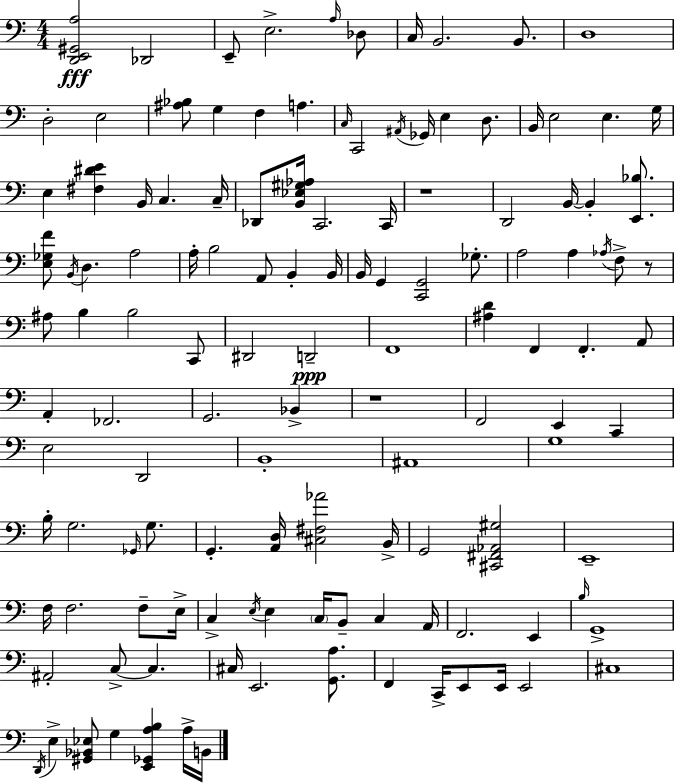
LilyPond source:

{
  \clef bass
  \numericTimeSignature
  \time 4/4
  \key a \minor
  <d, e, gis, a>2\fff des,2 | e,8-- e2.-> \grace { a16 } des8 | c16 b,2. b,8. | d1 | \break d2-. e2 | <ais bes>8 g4 f4 a4. | \grace { c16 } c,2 \acciaccatura { ais,16 } ges,16 e4 d8. | b,16 e2 e4. g16 | \break e4 <fis dis' e'>4 b,16 c4. c16-- | des,8 <b, ees gis aes>16 c,2. c,16 | r1 | d,2 b,16~ b,4-. <e, bes>8. | \break <e ges f'>8 \acciaccatura { b,16 } d4. a2 | a16-. b2 a,8 b,4-. b,16 | b,16 g,4 <c, g,>2 ges8.-. | a2 a4 \acciaccatura { aes16 } f8-> r8 | \break ais8 b4 b2 c,8 | dis,2 d,2--\ppp | f,1 | <ais d'>4 f,4 f,4.-. a,8 | \break a,4-. fes,2. | g,2. bes,4-> | r1 | f,2 e,4 c,4 | \break e2 d,2 | b,1-. | ais,1 | g1 | \break b16-. g2. \grace { ges,16 } g8. | g,4.-. <a, d>16 <cis fis aes'>2 b,16-> | g,2 <cis, fis, aes, gis>2 | e,1-- | \break f16 f2. f8-- e16-> | c4-> \acciaccatura { e16 } e4 \parenthesize c16 b,8-- c4 a,16 | f,2. e,4 | \grace { b16 } g,1-> | \break ais,2-. c8->~ c4. | cis16 e,2. <g, a>8. | f,4 c,16-> e,8 e,16 e,2 | cis1 | \break \acciaccatura { d,16 } e4-> <gis, bes, ees>8 g4 <e, ges, a b>4 a16-> b,16 | \bar "|."
}